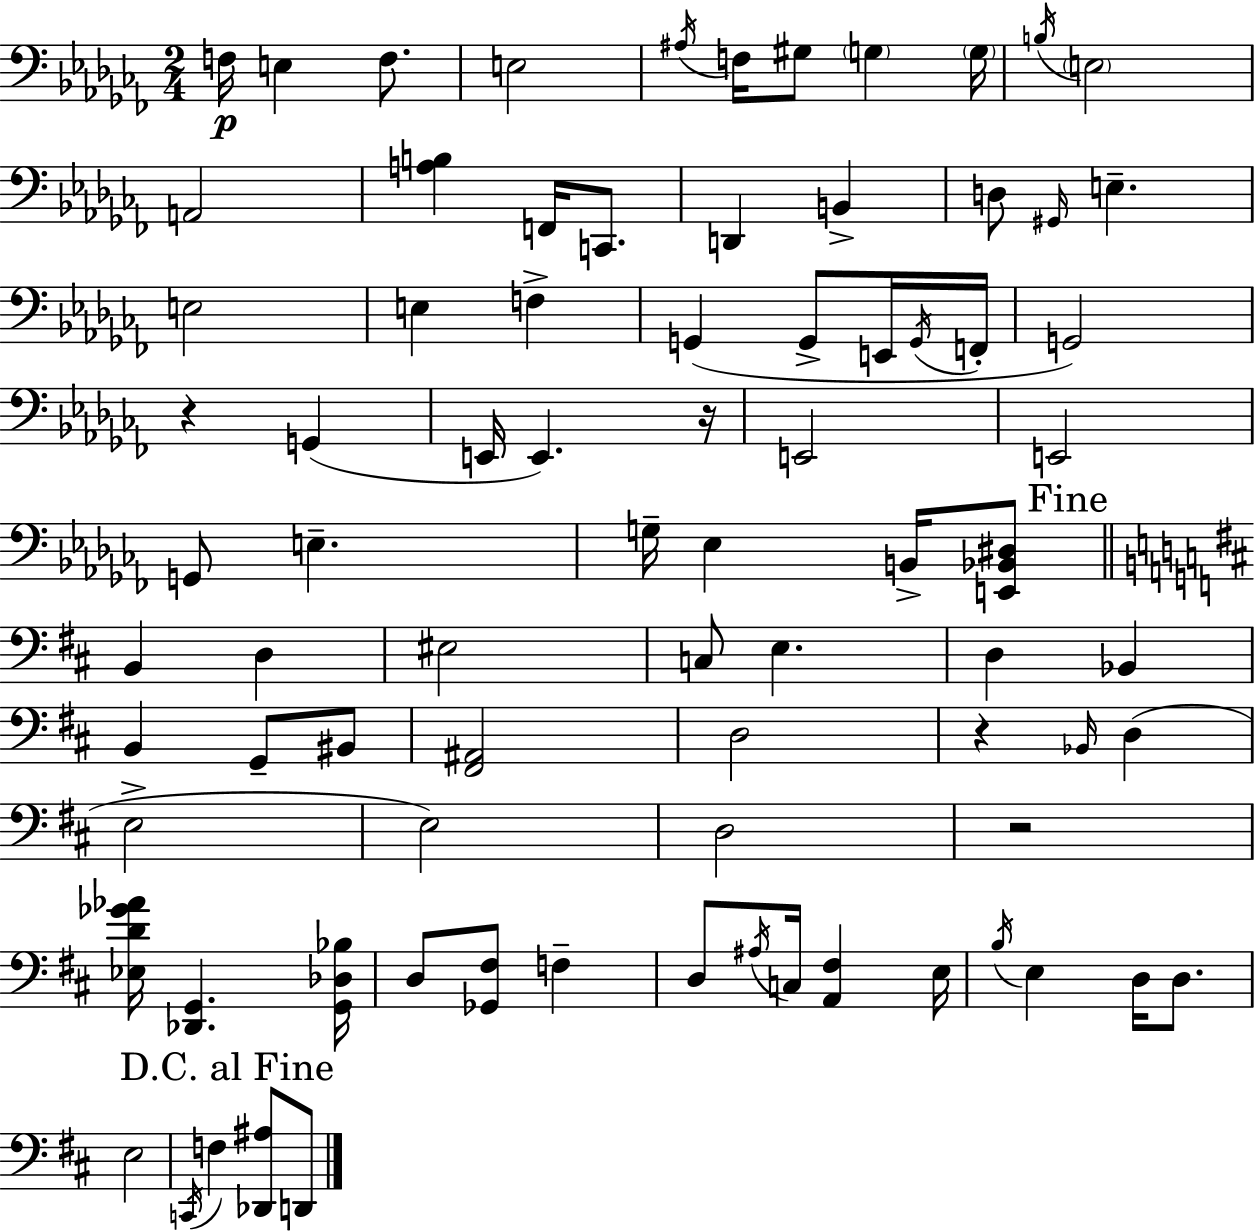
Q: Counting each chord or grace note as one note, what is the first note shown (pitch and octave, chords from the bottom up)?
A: F3